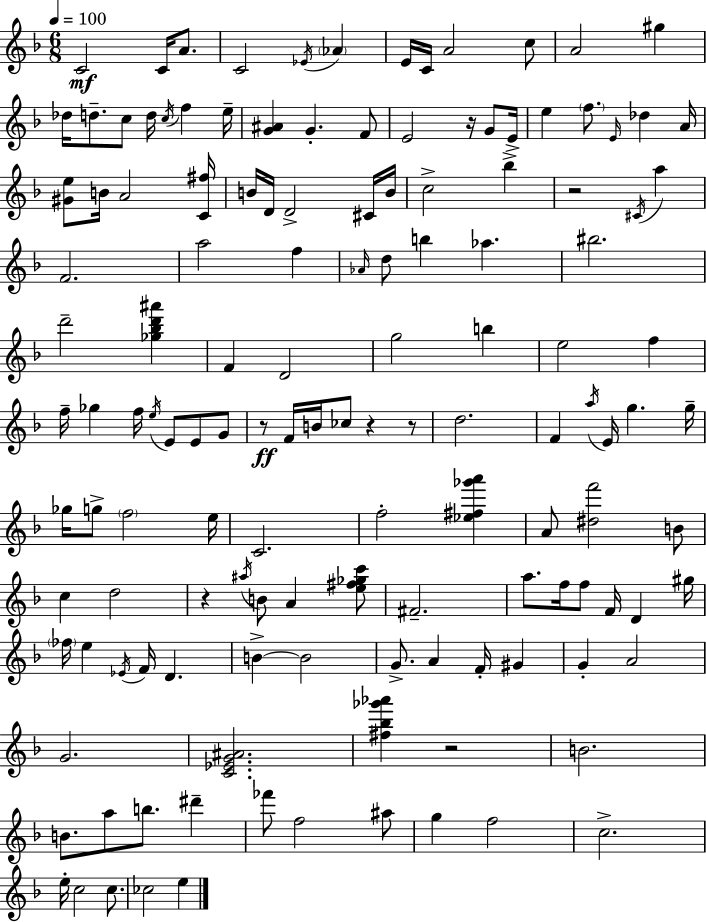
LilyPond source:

{
  \clef treble
  \numericTimeSignature
  \time 6/8
  \key d \minor
  \tempo 4 = 100
  c'2\mf c'16 a'8. | c'2 \acciaccatura { ees'16 } \parenthesize aes'4 | e'16 c'16 a'2 c''8 | a'2 gis''4 | \break des''16 d''8.-- c''8 d''16 \acciaccatura { c''16 } f''4 e''16-- | <g' ais'>4 g'4.-. f'8 | e'2 r16 g'8 e'16-> | e''4 \parenthesize f''8. \grace { e'16 } des''4 a'16 | \break <gis' e''>8 b'16 a'2 <c' fis''>16 | b'16 d'16 d'2-> cis'16 b'16 | c''2-> bes''4-> | r2 \acciaccatura { cis'16 } a''4 | \break f'2. | a''2 f''4 | \grace { aes'16 } d''8 b''4 aes''4. | bis''2. | \break d'''2-- <ges'' bes'' d''' ais'''>4 | f'4 d'2 | g''2 b''4 | e''2 f''4 | \break f''16-- ges''4 f''16 \acciaccatura { e''16 } e'8 e'8 g'8 | r8\ff f'16 b'16 ces''8 r4 r8 | d''2. | f'4 \acciaccatura { a''16 } e'16 g''4. g''16-- | \break ges''16 g''8-> \parenthesize f''2 e''16 | c'2. | f''2-. <ees'' fis'' ges''' a'''>4 | a'8 <dis'' f'''>2 b'8 | \break c''4 d''2 | r4 \acciaccatura { ais''16 } b'8 a'4 <e'' fis'' ges'' c'''>8 | fis'2.-- | a''8. f''16 f''8 f'16 d'4 gis''16 | \break \parenthesize fes''16 e''4 \acciaccatura { ees'16 } f'16 d'4. | b'4->~ b'2 | g'8.-> a'4 f'16-. gis'4 | g'4-. a'2 | \break g'2. | <c' ees' g' ais'>2. | <fis'' bes'' ges''' aes'''>4 r2 | b'2. | \break b'8. a''8 b''8. dis'''4-- | fes'''8 f''2 ais''8 | g''4 f''2 | c''2.-> | \break e''16-. c''2 c''8. | ces''2 e''4 | \bar "|."
}